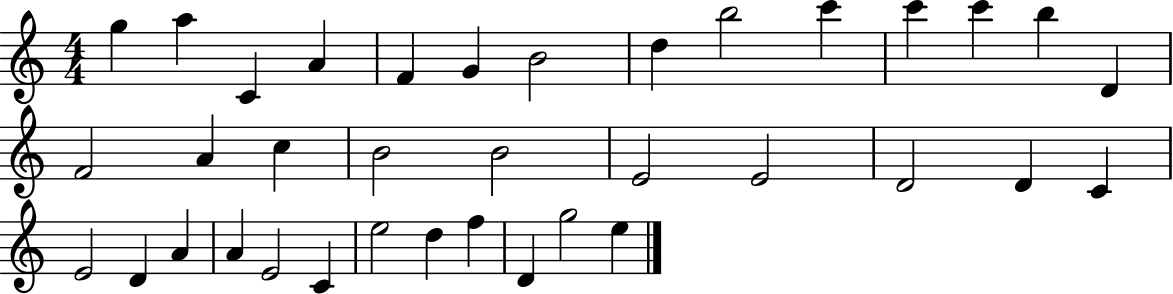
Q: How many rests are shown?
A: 0